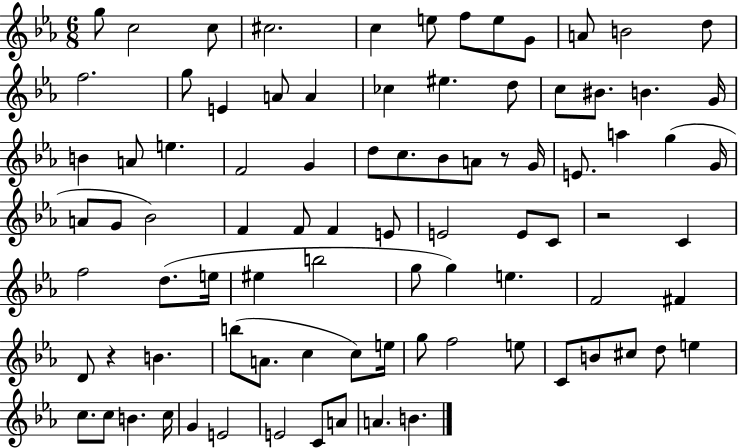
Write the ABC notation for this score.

X:1
T:
M:6/8
L:1/8
K:Eb
g c4 c | ^c6 | c2 =e f =e G | =A =B4 d |
f6 | g =E2 =A =A2 | _c2 ^e3 d | c ^B3/2 =B3 G/2 |
=B2 =A =e3 | F4 G2 | d c3/2 B =A z G/2 | =E3/2 =a2 (g2 G/2 |
=A G B4) | F2 F F2 =E | =E4 =E C | z4 C2 |
f4 (d3/2 =e/2 | ^e2 =b4 | g g2) =e3 | F4 ^F2 |
D z2 =B3 | (=b =A3/2 c2 c) =e/2 | g f4 =e | C =B ^c d =e2 |
c3/2 c =B3 c/2 | G2 =E4 | =E4 C =A | =A3 =B3 |]